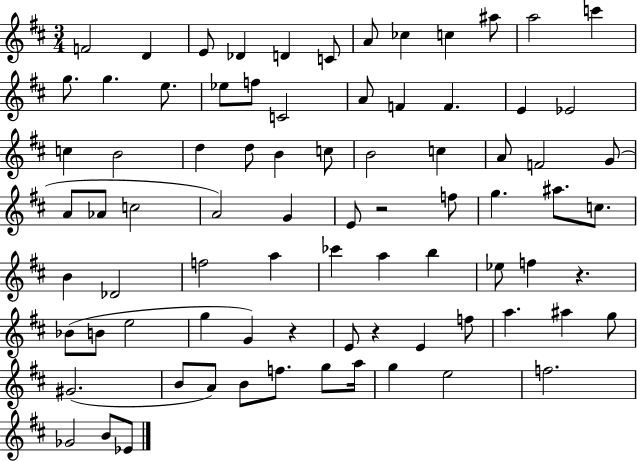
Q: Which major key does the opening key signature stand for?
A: D major